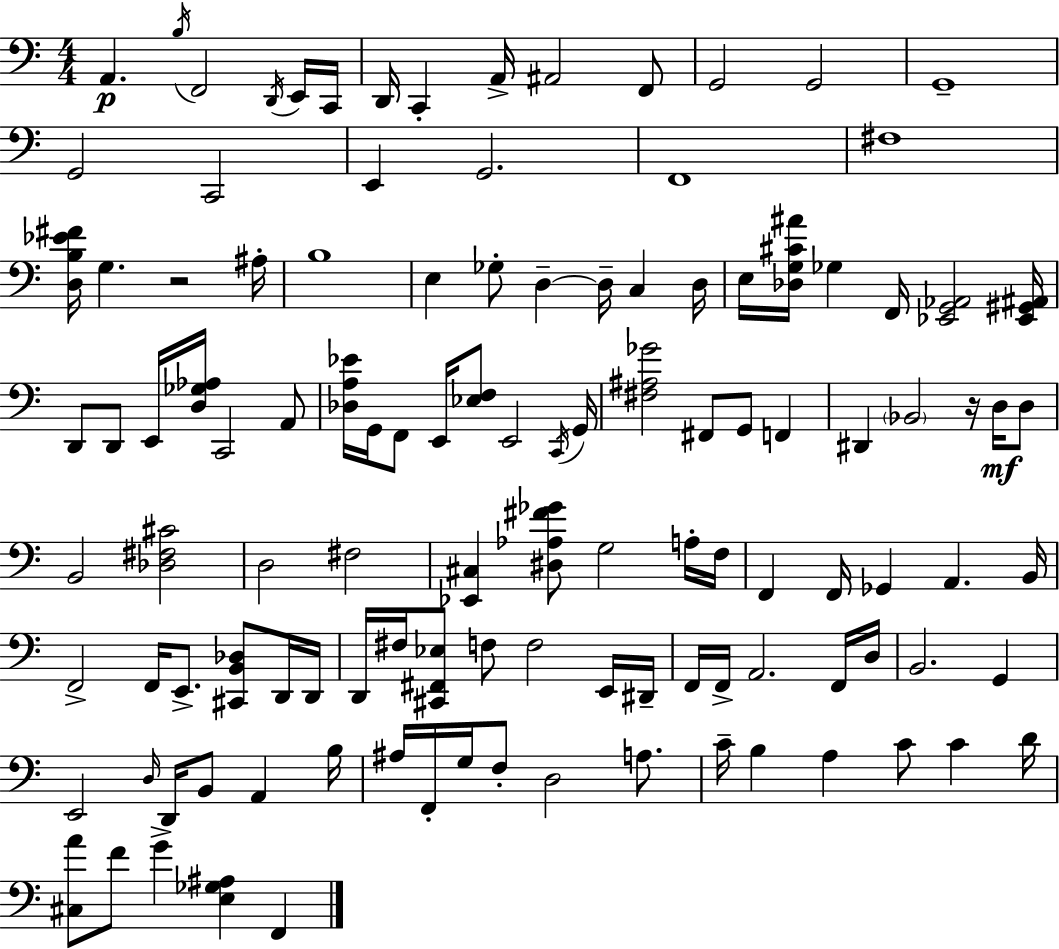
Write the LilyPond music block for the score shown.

{
  \clef bass
  \numericTimeSignature
  \time 4/4
  \key a \minor
  a,4.\p \acciaccatura { b16 } f,2 \acciaccatura { d,16 } e,16 c,16 | d,16 c,4-. a,16-> ais,2 f,8 | g,2 g,2 | g,1-- | \break g,2 c,2 | e,4 g,2. | f,1 | fis1 | \break <d b ees' fis'>16 g4. r2 ais16-. | b1 | e4 ges8-. d4--~ d16-- c4 d16 | e16 <des g cis' ais'>16 ges4 f,16 <ees, g, aes,>2 <ees, gis, ais,>16 | \break d,8 d,8 e,16 <d ges aes>16 c,2 a,8 | <des a ees'>16 g,16 f,8 e,16 <ees f>8 e,2 \acciaccatura { c,16 } g,16 | <fis ais ges'>2 fis,8 g,8 f,4 | dis,4 \parenthesize bes,2 r16 d16\mf d8 | \break b,2 <des fis cis'>2 | d2 fis2 | <ees, cis>4 <dis aes fis' ges'>8 g2 a16-. f16 | f,4 f,16 ges,4 a,4. b,16 | \break f,2-> f,16 e,8.-> <cis, b, des>8 d,16 d,16 | d,16 fis16 <cis, fis, ees>8 f8 f2 e,16 dis,16-- | f,16 f,16-> a,2. f,16 d16 | b,2. g,4 | \break e,2 \grace { d16 } d,16 b,8 a,4 b16 | ais16 f,16-. g16 f8-. d2 a8. | c'16-- b4 a4 c'8 c'4 d'16 | <cis a'>8 f'8 g'4-> <e ges ais>4 f,4 | \break \bar "|."
}